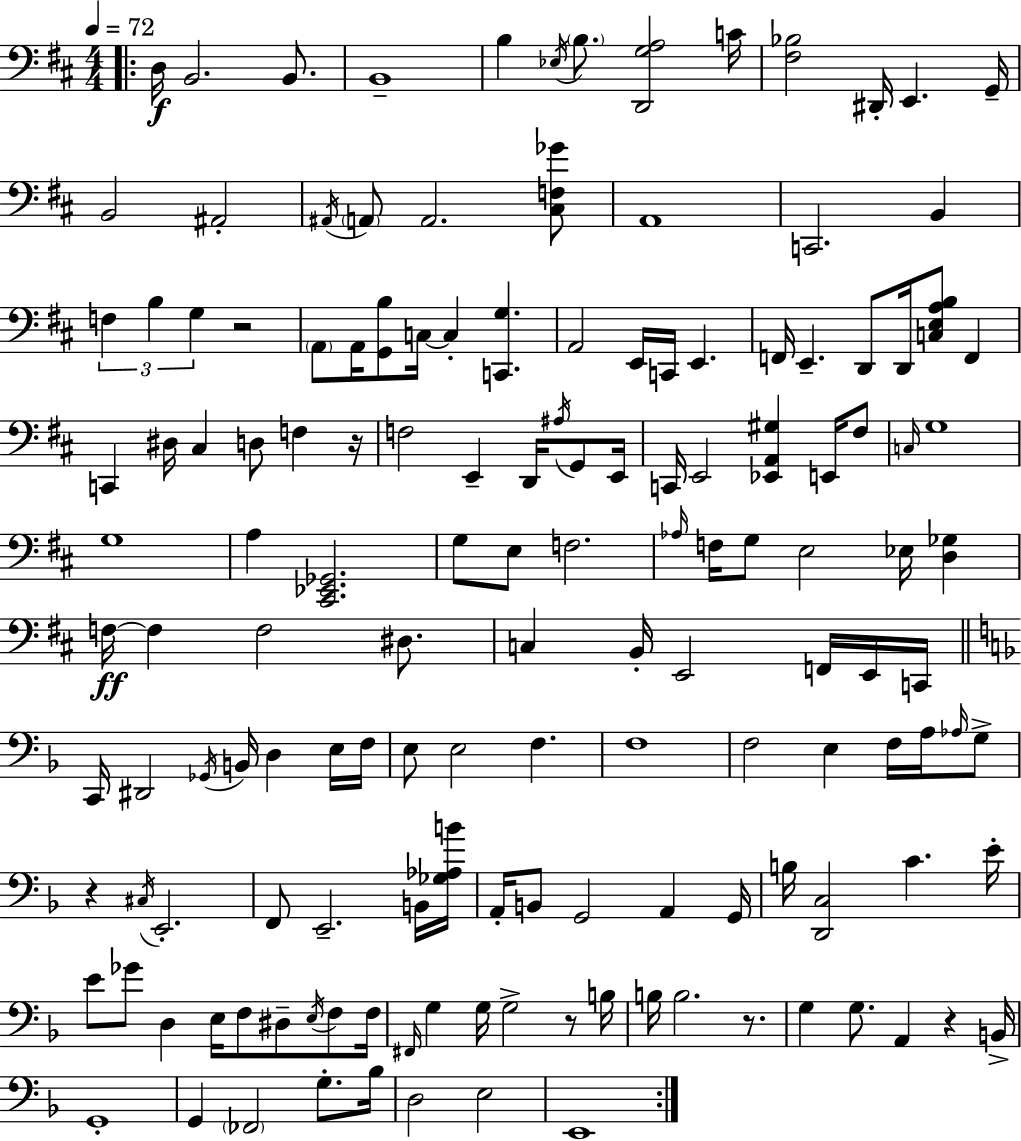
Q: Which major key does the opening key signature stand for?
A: D major